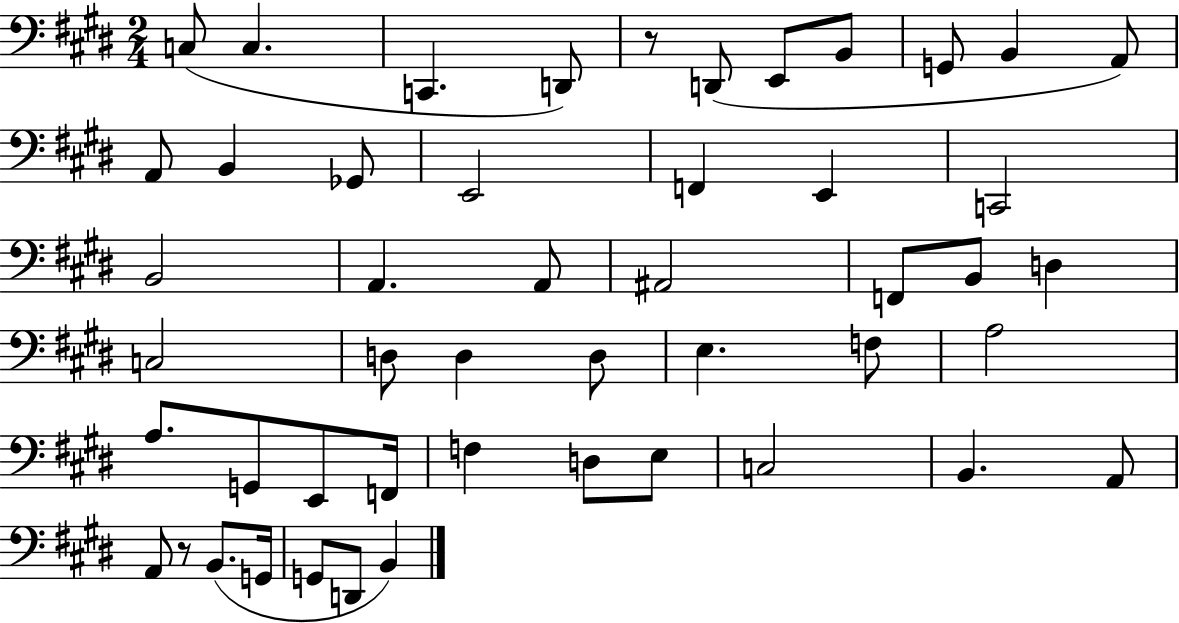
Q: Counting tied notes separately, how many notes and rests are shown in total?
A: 49